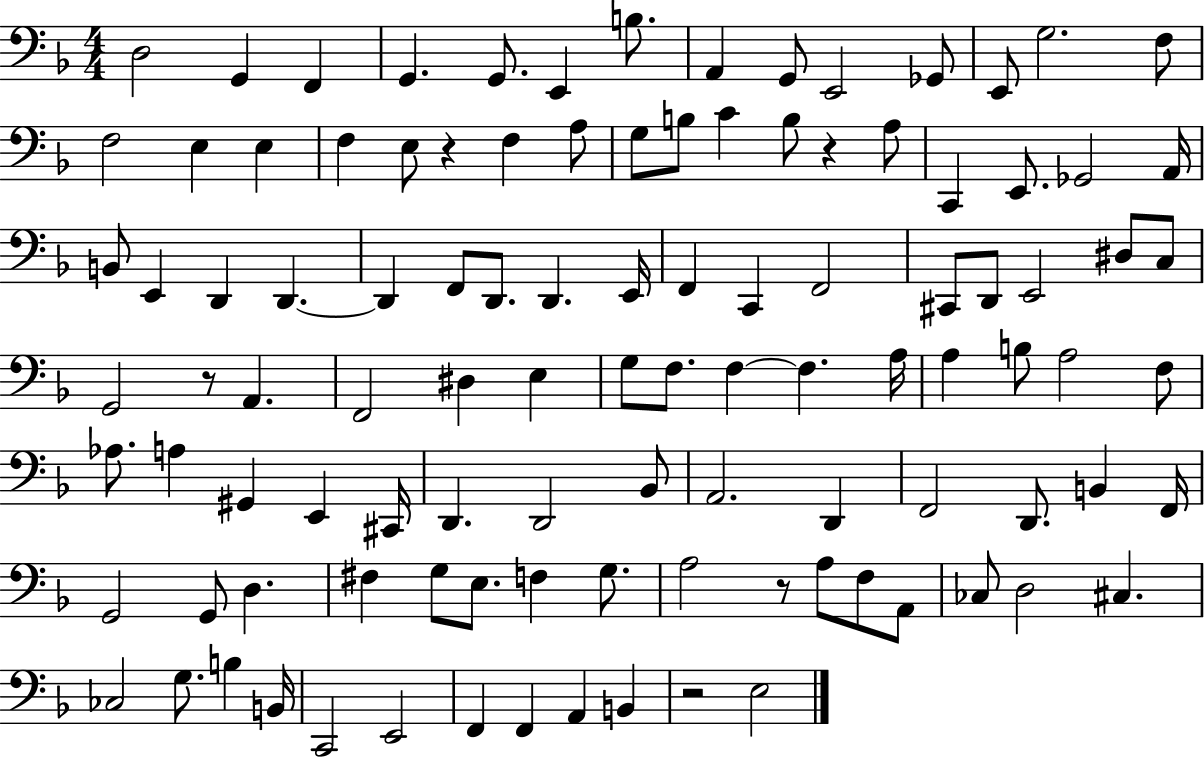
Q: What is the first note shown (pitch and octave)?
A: D3